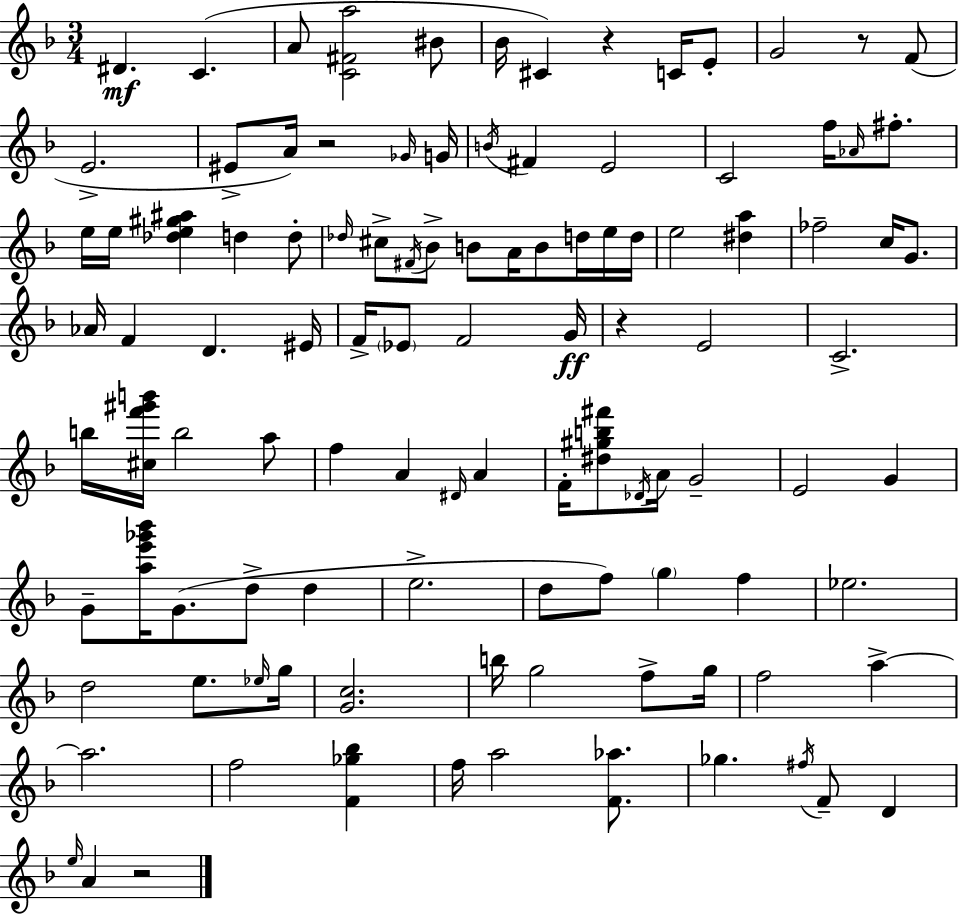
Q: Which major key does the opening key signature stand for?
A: F major